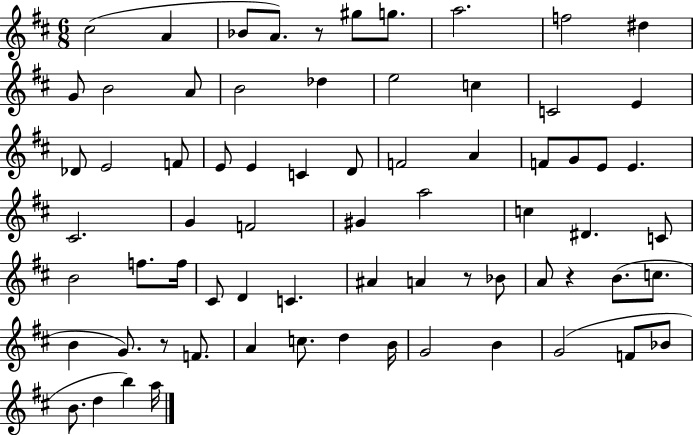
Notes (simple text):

C#5/h A4/q Bb4/e A4/e. R/e G#5/e G5/e. A5/h. F5/h D#5/q G4/e B4/h A4/e B4/h Db5/q E5/h C5/q C4/h E4/q Db4/e E4/h F4/e E4/e E4/q C4/q D4/e F4/h A4/q F4/e G4/e E4/e E4/q. C#4/h. G4/q F4/h G#4/q A5/h C5/q D#4/q. C4/e B4/h F5/e. F5/s C#4/e D4/q C4/q. A#4/q A4/q R/e Bb4/e A4/e R/q B4/e. C5/e. B4/q G4/e. R/e F4/e. A4/q C5/e. D5/q B4/s G4/h B4/q G4/h F4/e Bb4/e B4/e. D5/q B5/q A5/s